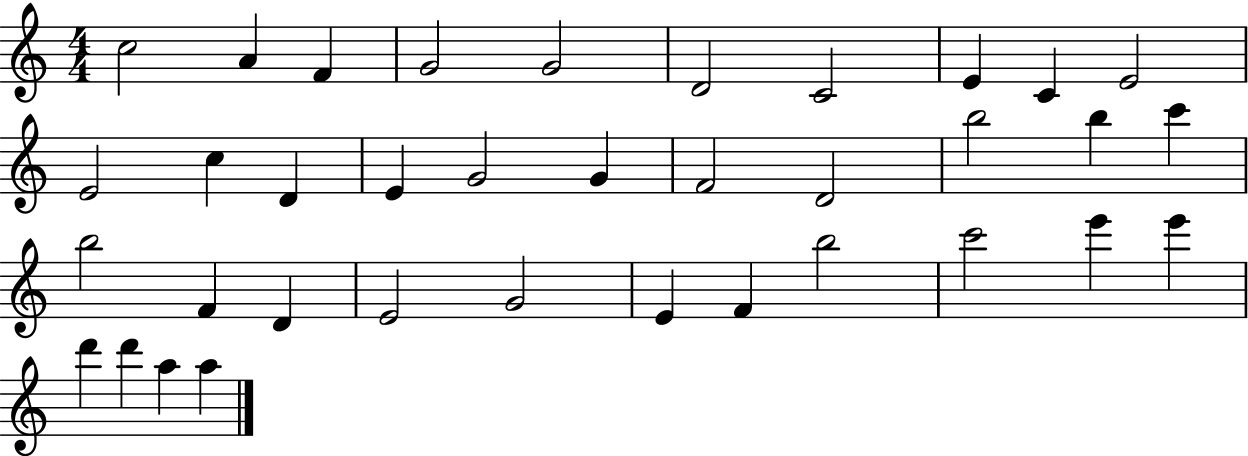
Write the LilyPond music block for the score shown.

{
  \clef treble
  \numericTimeSignature
  \time 4/4
  \key c \major
  c''2 a'4 f'4 | g'2 g'2 | d'2 c'2 | e'4 c'4 e'2 | \break e'2 c''4 d'4 | e'4 g'2 g'4 | f'2 d'2 | b''2 b''4 c'''4 | \break b''2 f'4 d'4 | e'2 g'2 | e'4 f'4 b''2 | c'''2 e'''4 e'''4 | \break d'''4 d'''4 a''4 a''4 | \bar "|."
}